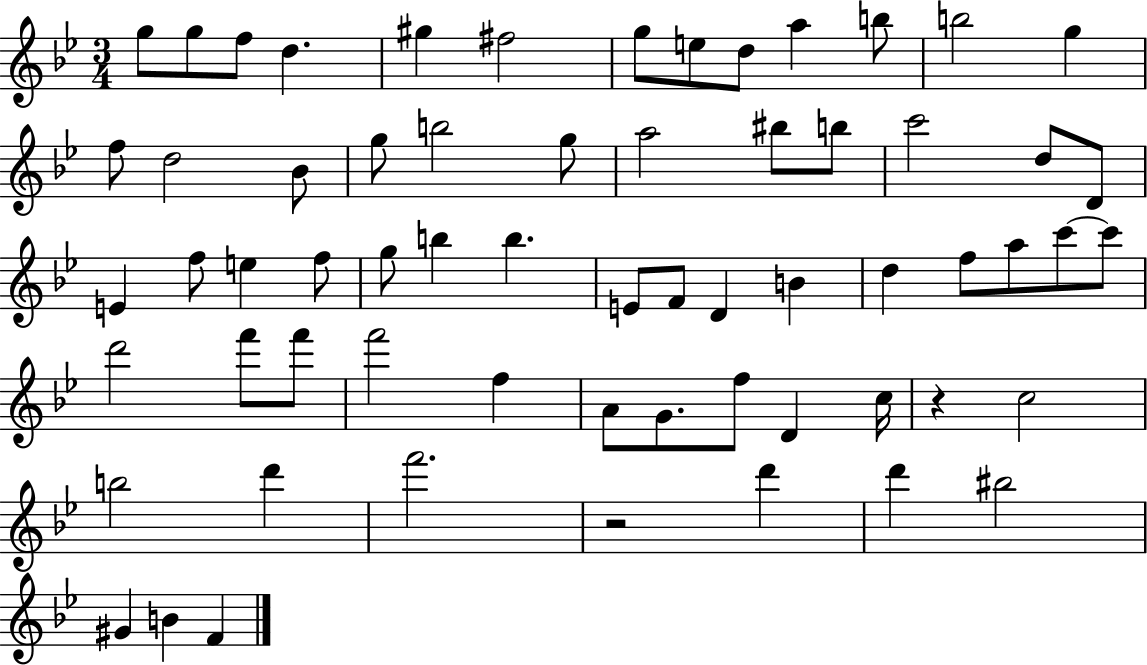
{
  \clef treble
  \numericTimeSignature
  \time 3/4
  \key bes \major
  g''8 g''8 f''8 d''4. | gis''4 fis''2 | g''8 e''8 d''8 a''4 b''8 | b''2 g''4 | \break f''8 d''2 bes'8 | g''8 b''2 g''8 | a''2 bis''8 b''8 | c'''2 d''8 d'8 | \break e'4 f''8 e''4 f''8 | g''8 b''4 b''4. | e'8 f'8 d'4 b'4 | d''4 f''8 a''8 c'''8~ c'''8 | \break d'''2 f'''8 f'''8 | f'''2 f''4 | a'8 g'8. f''8 d'4 c''16 | r4 c''2 | \break b''2 d'''4 | f'''2. | r2 d'''4 | d'''4 bis''2 | \break gis'4 b'4 f'4 | \bar "|."
}